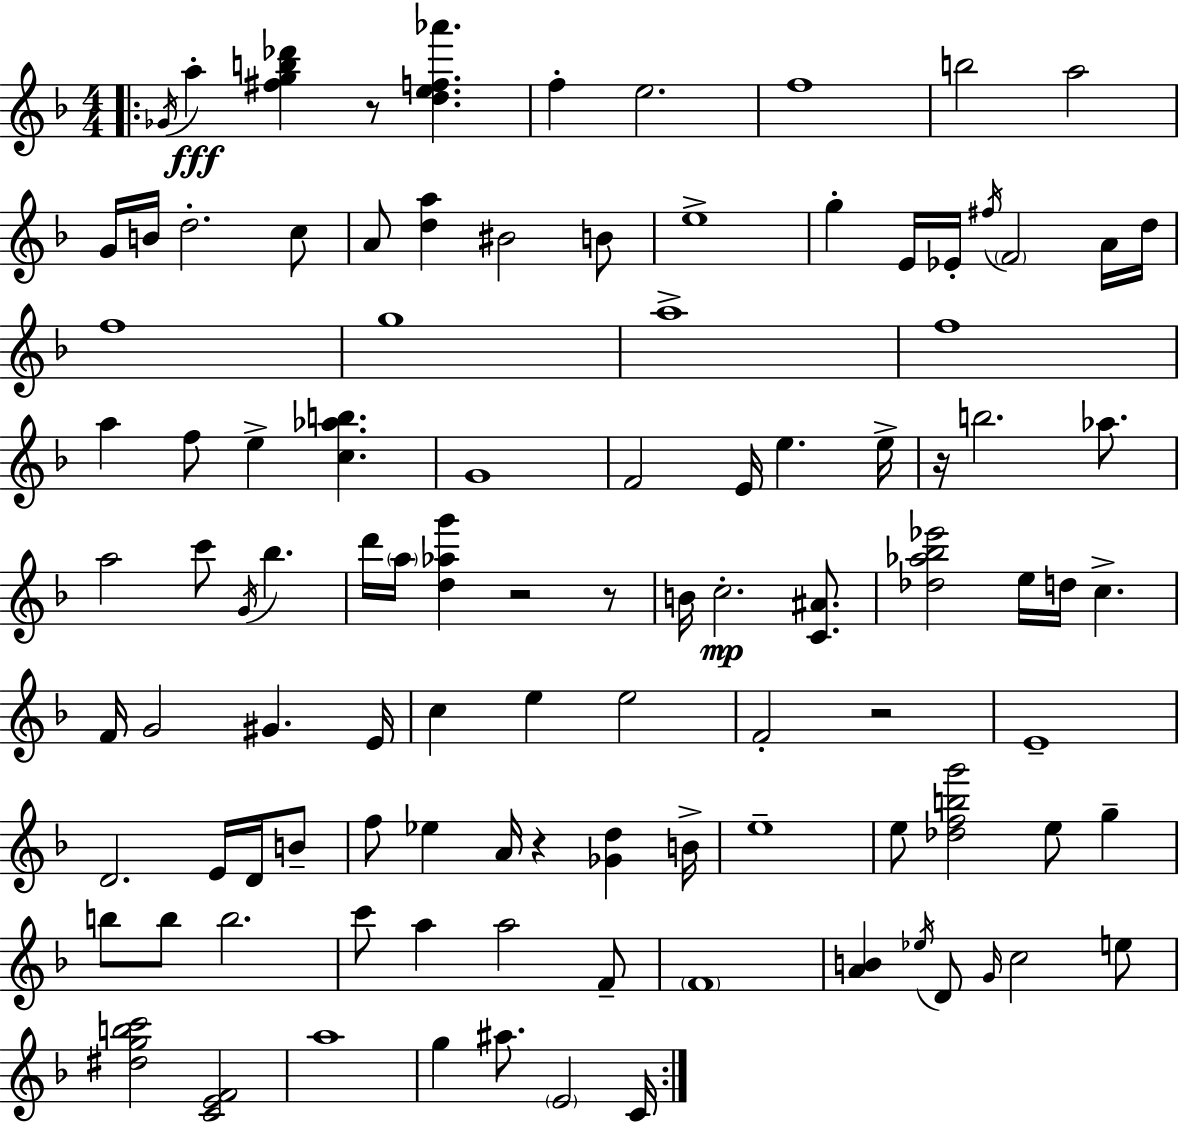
X:1
T:
M:4/4
L:1/8
K:F
|: {/_G/2} !fff!.a2 [^f=g=b_d']2 z [=de=f_a']3 | .f2 e6 | f8 | =b4 a4 |
G/2 =B/2 .d6 c | A [da]2 ^B4 =B | !accent!e8 | .g2 E/2 ._E/2 {/^f/2} =F4 A/2 d/2 |
f8 | g8 | !accent!a8 | f8 |
a2 f !accent!e2 [c_a=b]3 | G8 | F4 E/2 e3 !accent!e/2 | z/2 =b6 _a3/2 |
a4 c' {/G/2} b3 | d'/2 a/2 [d_ag']2 z4 z | =B/2 !mp!.c6 [C^A]3/2 | [_d_ab_e']4 =e/2 =d/2 !accent!c3 |
F/2 G4 ^G3 E/2 | c2 e2 e4 | .F4 z4 | !tenuto!E8 |
D6 E/2 D/2 !tenuto!=B | f _e2 A/2 z2 [_Gd]2 !accent!=B/2 | !tenuto!e8 | e [_df=bg']4 e !tenuto!g2 |
=b =b =b6 | c' a2 a4 !tenuto!F | F8 | [A=B]2 {/_e/2} D {G/2} c4 =e |
[^dg=bc']4 [CEF]4 | a8 | g2 ^a3/2 E4 C/2 :|